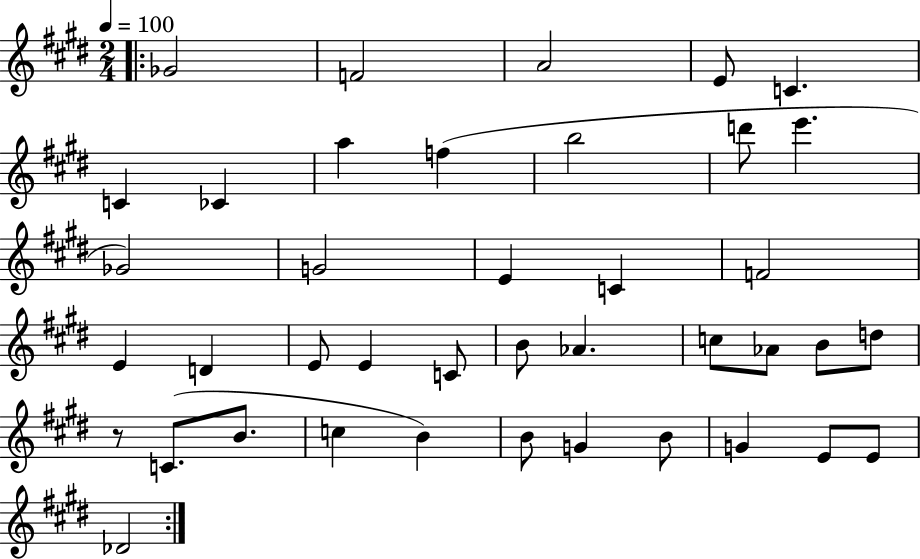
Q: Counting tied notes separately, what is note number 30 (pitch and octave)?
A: B4